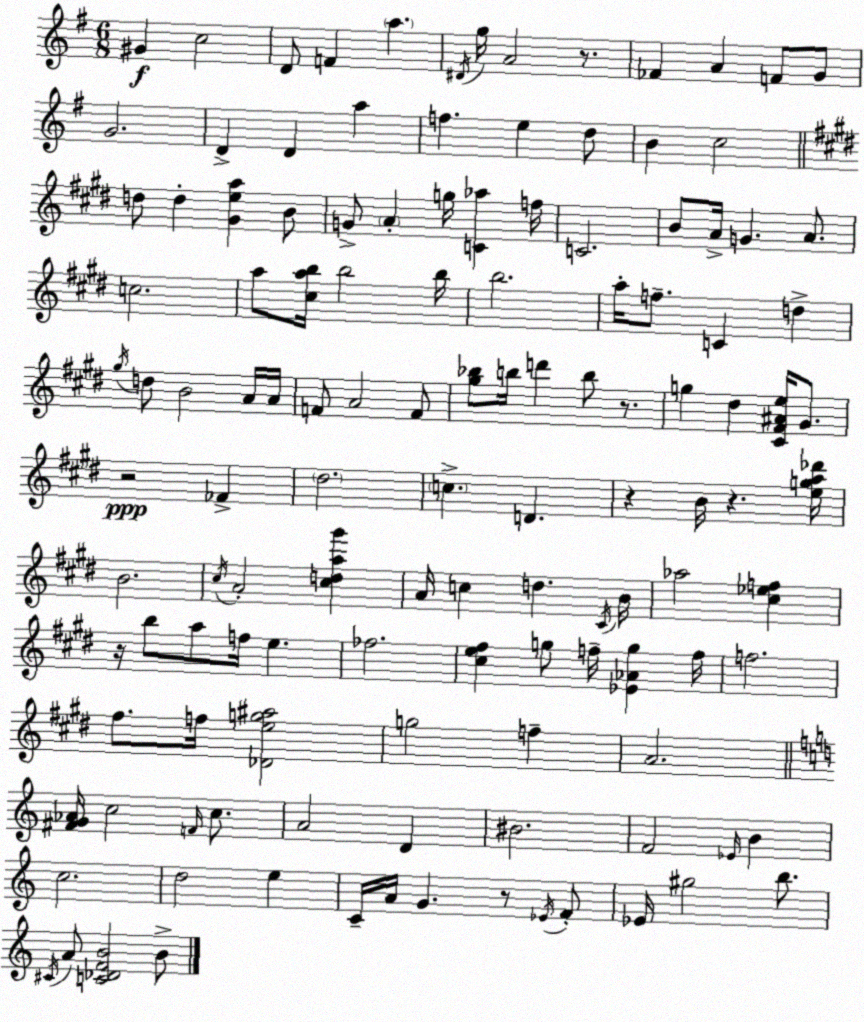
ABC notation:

X:1
T:
M:6/8
L:1/8
K:Em
!f!^G2 c4 | D =F2 a3 | {/^D/2} g/2 A4 z3/2 | _F2 A2 =F G |
G6 | !accent!D2 D2 a2 | =f3 e2 d | B2 c4 ||
K:E
=d .=d2 [Gea]2 B | !accent!=G .A2 =g/2 [=C_a]2 =f/2 | =C6 | B !accent!A/2 =G3 A3/2 |
=c6 | a [cab]/2 b4 b/2 | b6 | .a/2 !tenuto!=f3/2 =C2 !accent!=d2 |
{/g/2} =d B4 A/2 A/2 | =F A4 =F | [g_b] =b/2 =d'2 =b z3/2 | =g2 d2 [CF^Ae]/2 ^G3/2 |
!ppp!z4 !accent!_F2 | d6 | !accent!=c3 =D3 | z2 B/2 z3 [e=ga_d']/2 |
B6 | {/c/2} .A4 [c=dag']2 | A/2 =c2 =d3 {/^C/2} B/2 | _a4 [c_e=f]2 |
z/2 b a =f/2 e3 | _f6 | [cef]2 =g !tenuto!=f/2 [_E_A=g]2 =f/2 | =f6 |
f3/2 =f/2 [_De=g^a]4 | =g4 !tenuto!=f2 | A6 ||
K:Am
[^FG_A]/2 c4 {=F/2} c3/2 | A4 D2 | ^B6 | F4 {_E/2} B2 |
c6 | d4 e2 | !tenuto!C/2 A/2 G3 z {/_E/2} .F | _E/2 ^g4 b3/2 |
{/^C/2} A [=C_DFB]4 !accent!B |]